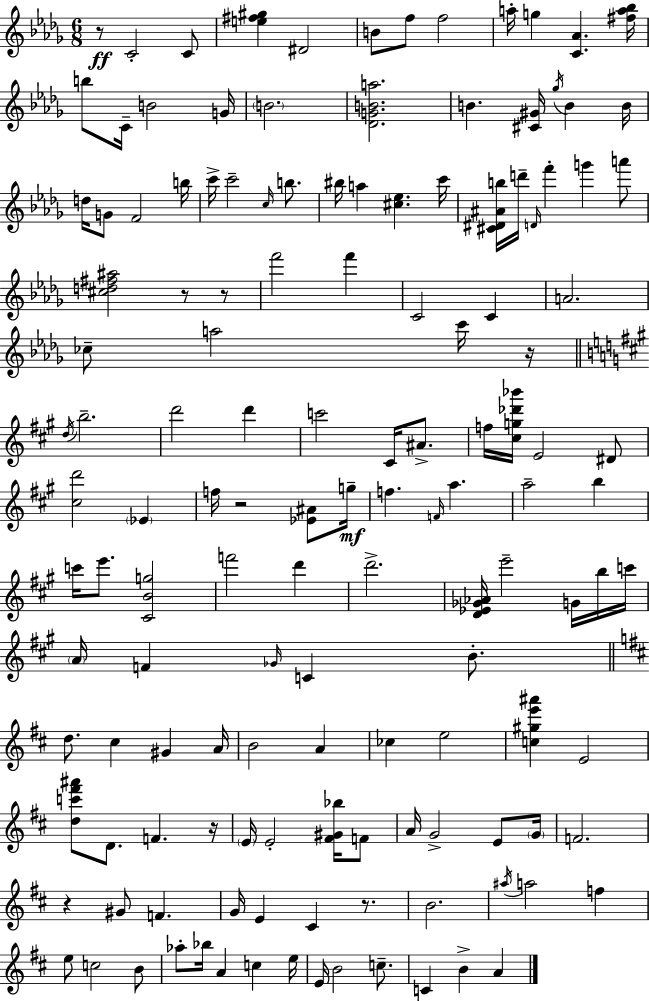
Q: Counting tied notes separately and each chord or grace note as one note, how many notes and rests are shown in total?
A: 139